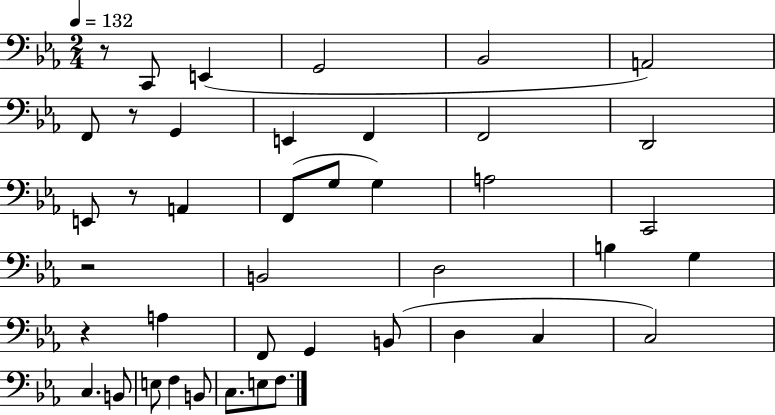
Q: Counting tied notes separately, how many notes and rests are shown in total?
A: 42